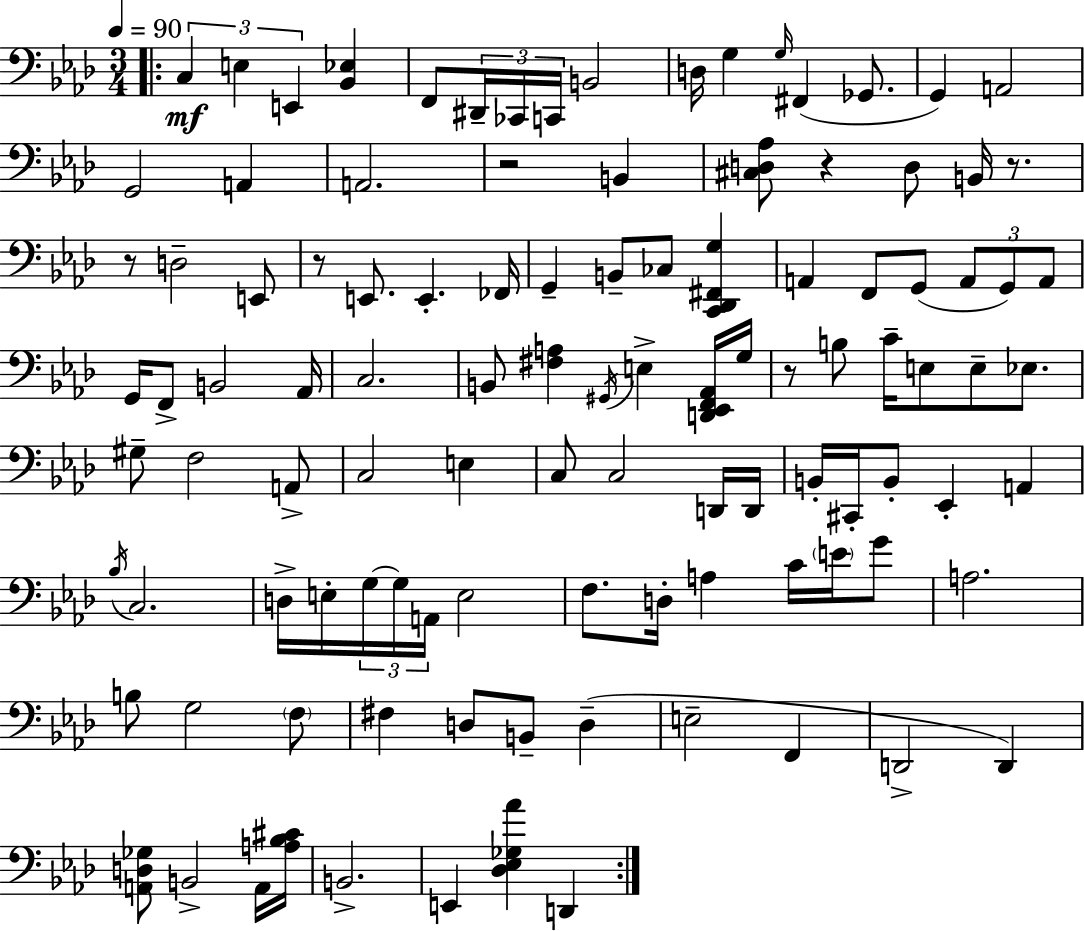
3(C3/q E3/q E2/q) [Bb2,Eb3]/q F2/e 3(D#2/s Cb2/s C2/s) B2/h D3/s G3/q {G3/s} F#2/q Gb2/e. G2/q A2/h G2/h A2/q A2/h. R/h B2/q [C#3,D3,Ab3]/e R/q D3/e B2/s R/e. R/e D3/h E2/e R/e E2/e. E2/q. Fb2/s G2/q B2/e Cb3/e [C2,Db2,F#2,G3]/q A2/q F2/e G2/e 3(A2/e G2/e A2/e) G2/s F2/e B2/h Ab2/s C3/h. B2/e [F#3,A3]/q {G#2/s} E3/q [D2,Eb2,F2,Ab2]/s G3/s R/e B3/e C4/s E3/e E3/e Eb3/e. G#3/e F3/h A2/e C3/h E3/q C3/e C3/h D2/s D2/s B2/s C#2/s B2/e Eb2/q A2/q {Bb3/s} C3/h. D3/s E3/s 3(G3/s G3/s A2/s) E3/h F3/e. D3/s A3/q C4/s E4/s G4/e A3/h. B3/e G3/h F3/e F#3/q D3/e B2/e D3/q E3/h F2/q D2/h D2/q [A2,D3,Gb3]/e B2/h A2/s [A3,Bb3,C#4]/s B2/h. E2/q [Db3,Eb3,Gb3,Ab4]/q D2/q